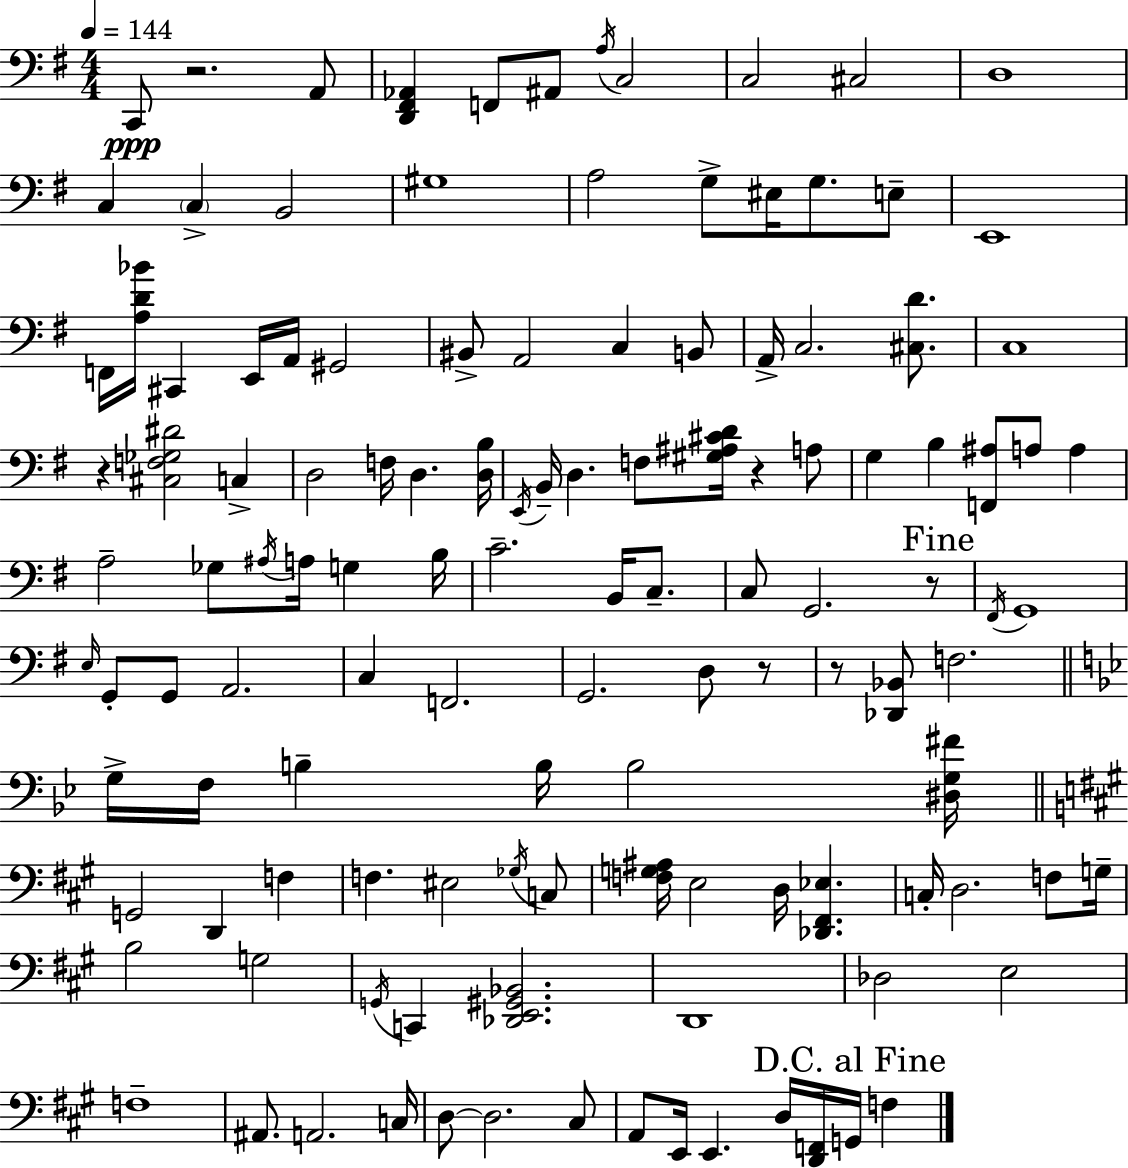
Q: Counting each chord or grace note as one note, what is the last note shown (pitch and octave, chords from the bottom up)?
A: F3